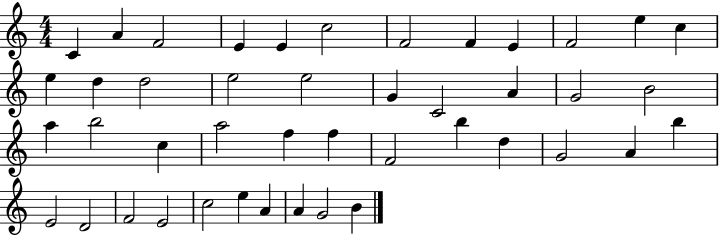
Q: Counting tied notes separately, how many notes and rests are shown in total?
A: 44